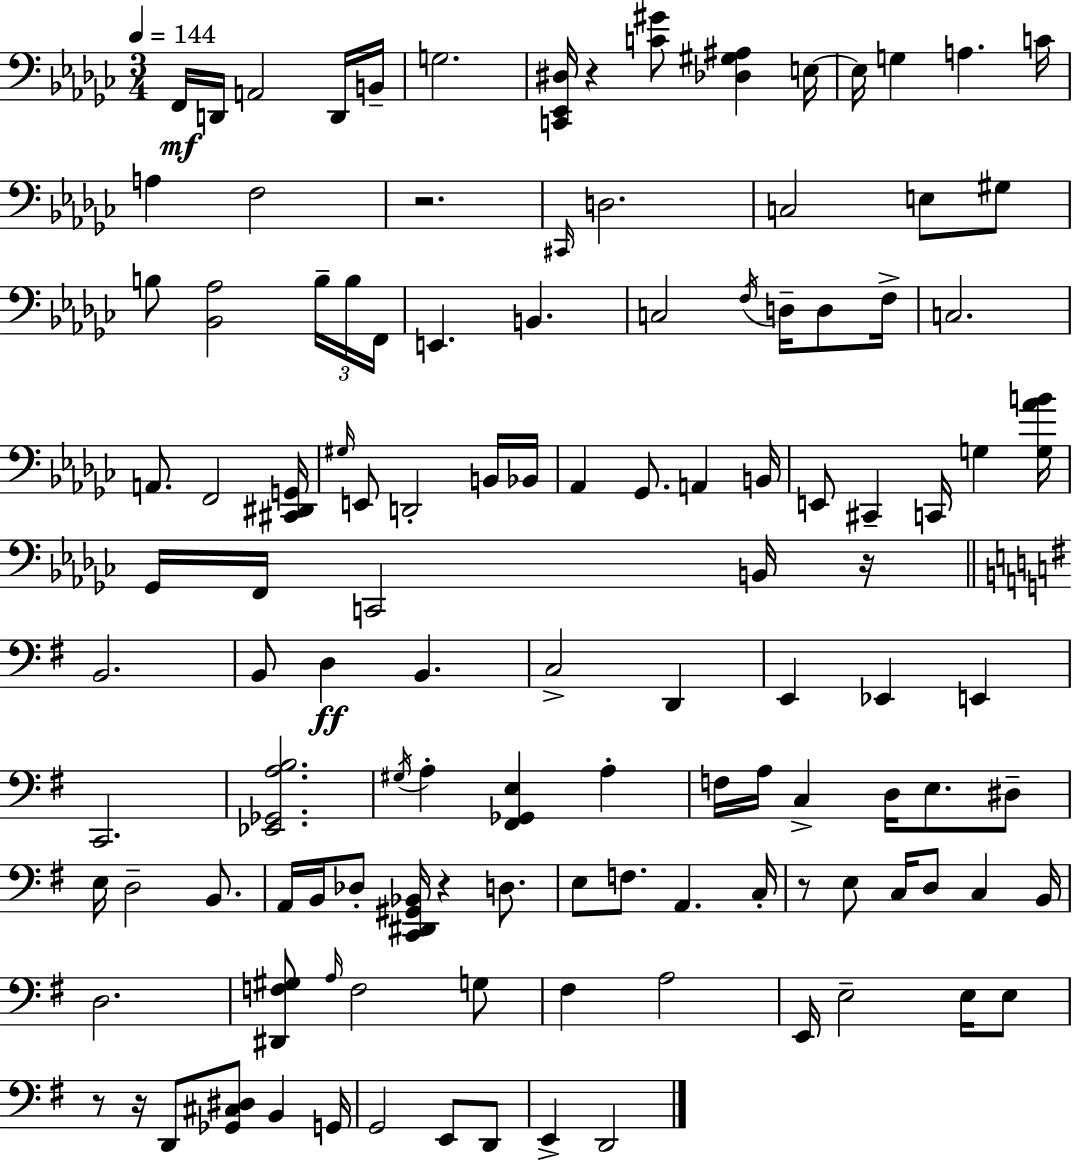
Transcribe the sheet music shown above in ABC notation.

X:1
T:
M:3/4
L:1/8
Q:1/4=144
K:Ebm clef=bass
!mf!F,,/2 =D,,/2 =A,,4 =D,,/2 !tenuto!=B,,/2 | =G,6 | [=C,,E,,^D,]/2 z2 [=C^G] [_D,^G,^A,]2 =E,/2- | =E,/2 =G,2 =A,3 =C/2 |
=A,2 F,4 | z6 | {^C,,/2} =D,6 | =C,4 =E, ^G, |
=B, [_B,,A,]4 (3!tenuto!=B,/2 =B,/2 F,,/2 | =E,,3 =B,,3 | =C,4 {/F,/2} !tenuto!=D,/2 =D, !accent!F,/2 | =C,6 |
=A,,3/2 F,,4 [^C,,^D,,=G,,]/2 | {^G,/2} =E,, .=D,,4 =B,,/2 _B,,/2 | A,,2 G,,3/2 =A,,2 =B,,/2 | =E,, !tenuto!^C,,2 =C,,/2 =G,2 [=G,A=B]/2 |
G,,/2 F,,/2 =C,,4 =B,,/2 z/2 ||
K:G clef=bass
B,,6 | B,, !ff!D,2 B,,3 | !accent!C,4 D,,2 | E,,2 _E,,2 =E,,2 |
C,,6 | [_E,,_G,,A,B,]6 | {/^G,/2} .A,2 [F,,_G,,E,]2 .A,2 | =F,/2 A,/2 !accent!C,2 D,/2 E,3/2 !tenuto!^D, |
E,/2 !tenuto!D,4 B,,3/2 | A,,/2 B,,/2 ._D, [C,,^D,,^G,,_B,,]/2 z2 =D,3/2 | E, =F,3/2 A,,3 .C,/2 | z E, C,/2 D, C,2 B,,/2 |
D,6 | [^D,,=F,^G,] {A,/2} =F,4 =G, | F,2 A,4 | E,,/2 !tenuto!E,4 E,/2 E, |
z z/2 D,, [_G,,^C,^D,] B,,2 =G,,/2 | G,,4 E,, D,, | !accent!E,,2 D,,4 |]